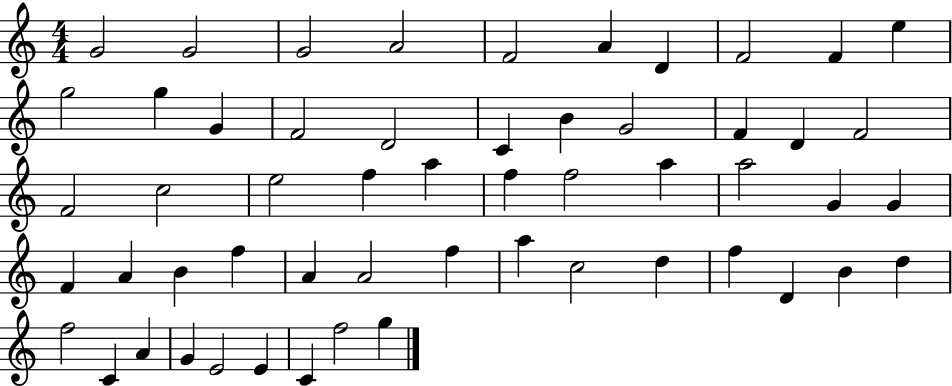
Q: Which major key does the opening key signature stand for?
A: C major